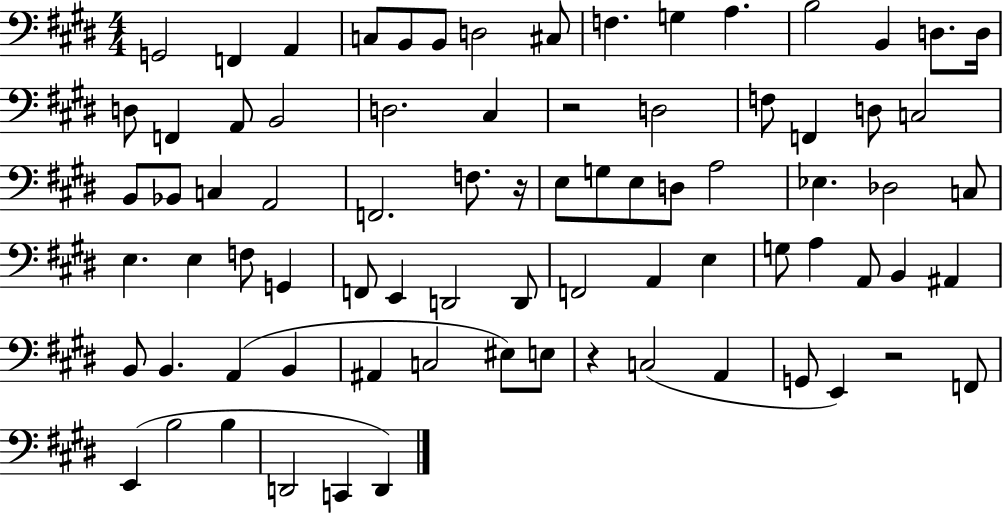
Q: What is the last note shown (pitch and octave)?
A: D2